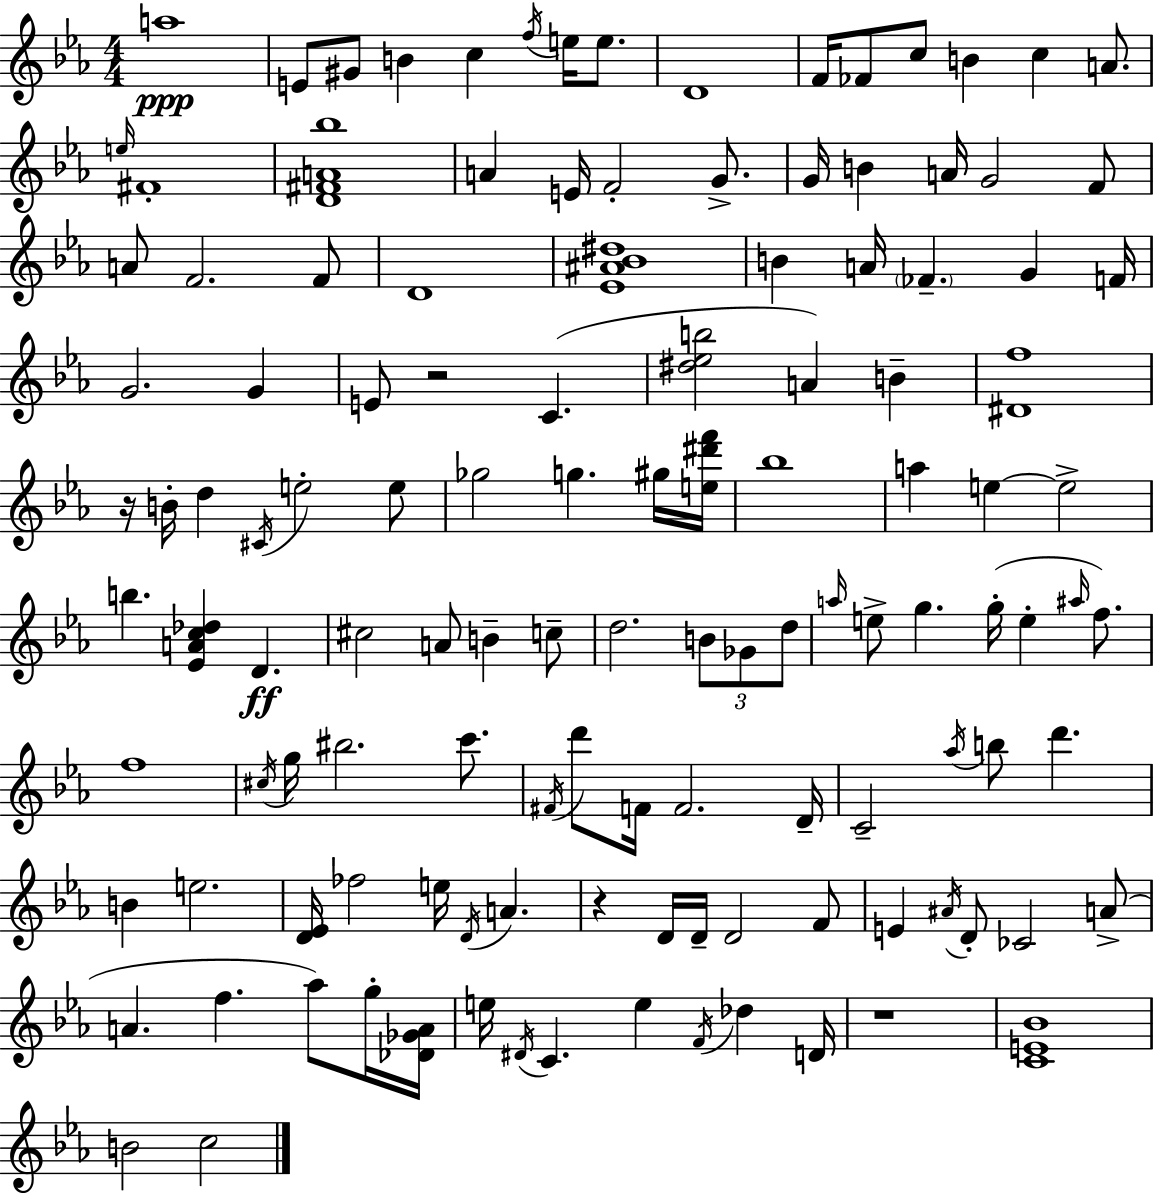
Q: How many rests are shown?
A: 4